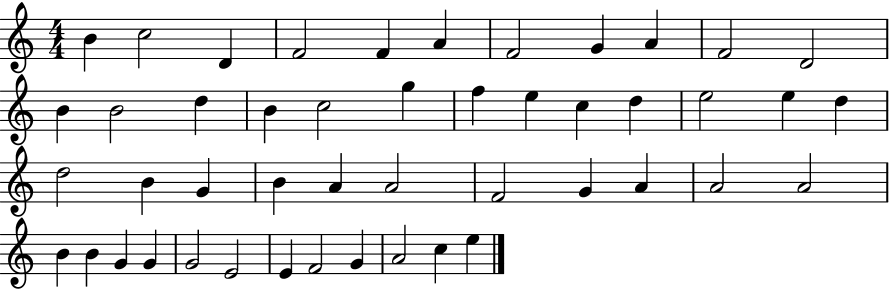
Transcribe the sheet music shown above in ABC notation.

X:1
T:
M:4/4
L:1/8
K:C
B2 c4 D2 | F4 F2 A2 | F4 G2 A2 | F4 D4 |
B2 B4 d2 | B2 c4 g2 | f2 e2 c2 d2 | e4 e2 d2 |
d4 B2 G2 | B2 A2 A4 | F4 G2 A2 | A4 A4 |
B2 B2 G2 G2 | G4 E4 | E2 F4 G2 | A4 c2 e2 |]